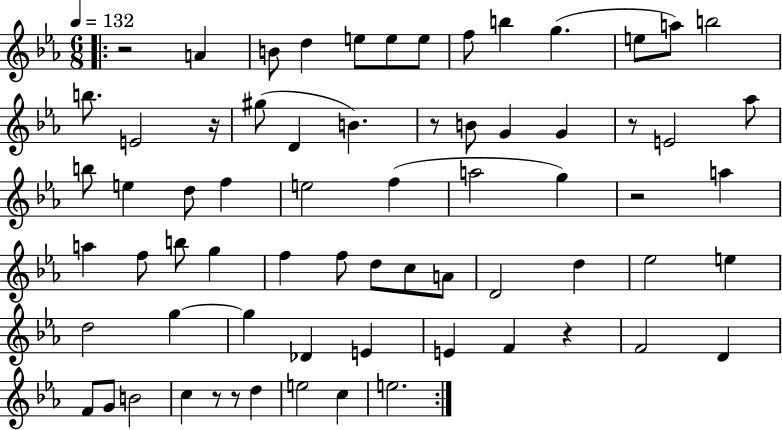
{
  \clef treble
  \numericTimeSignature
  \time 6/8
  \key ees \major
  \tempo 4 = 132
  \repeat volta 2 { \bar ".|:" r2 a'4 | b'8 d''4 e''8 e''8 e''8 | f''8 b''4 g''4.( | e''8 a''8) b''2 | \break b''8. e'2 r16 | gis''8( d'4 b'4.) | r8 b'8 g'4 g'4 | r8 e'2 aes''8 | \break b''8 e''4 d''8 f''4 | e''2 f''4( | a''2 g''4) | r2 a''4 | \break a''4 f''8 b''8 g''4 | f''4 f''8 d''8 c''8 a'8 | d'2 d''4 | ees''2 e''4 | \break d''2 g''4~ | g''4 des'4 e'4 | e'4 f'4 r4 | f'2 d'4 | \break f'8 g'8 b'2 | c''4 r8 r8 d''4 | e''2 c''4 | e''2. | \break }
}